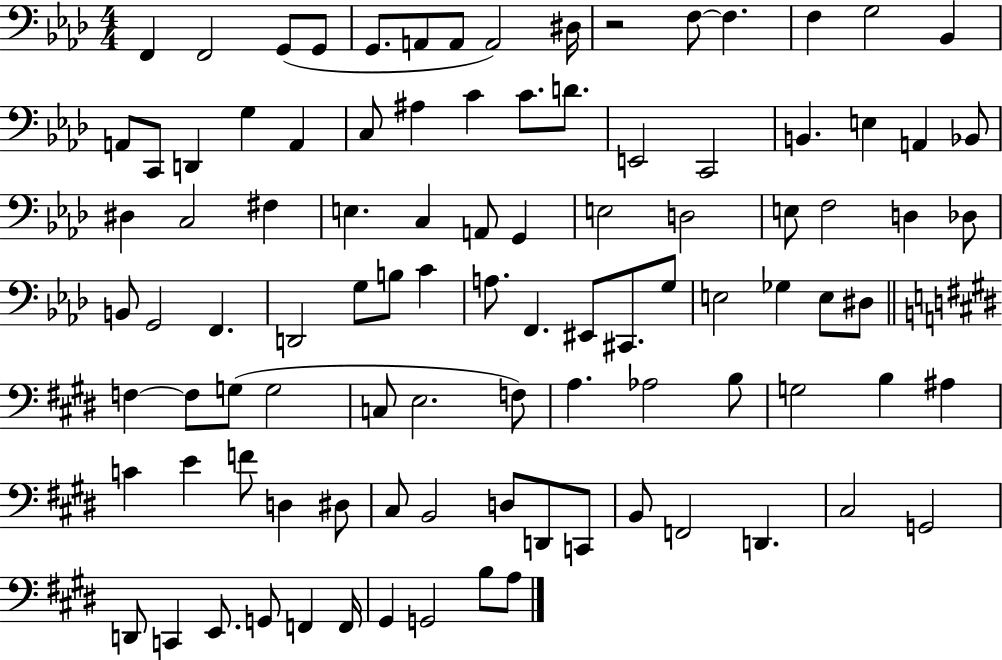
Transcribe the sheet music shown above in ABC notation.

X:1
T:
M:4/4
L:1/8
K:Ab clef=bass
F,,2 F,,4 (G,, G,, | G,,3/2 =A,, =A,, =A,,4) ^D,/2 | z4 F,- F,3 | F,2 G,4 B,,2 |
=A,, C,, =D,,2 G,2 =A,,2 | C, ^A,2 C2 C3/2 =D3/2 | =E,,4 C,,4 | =B,,3 =E,2 =A,,2 _B,, |
^D,2 C,4 ^F,2 | =E,3 C,2 =A,, G,,2 | =E,4 =D,4 | =E, F,4 =D,2 _D, |
=B,, G,,4 F,,3 | =D,,4 G, =B, C2 | =A,3/2 F,,3 ^E,, ^C,,3/2 G, | =E,4 _G,2 =E, ^D, ||
K:E clef=bass
=F,2- =F, (=G, =G,4 | =C, E,6 =F,) | A,3 _A,4 B, | =G,4 B,2 ^A,2 |
=C2 E2 =F =D,2 ^D, | C, B,,4 =D, =D,, =C,, | B,, =F,,4 =D,,3 | C,4 =G,,4 |
=D,, =C,,2 E,,3/2 =G,, =F,,2 =F,,/2 | G,,2 =G,,4 B, A, |]